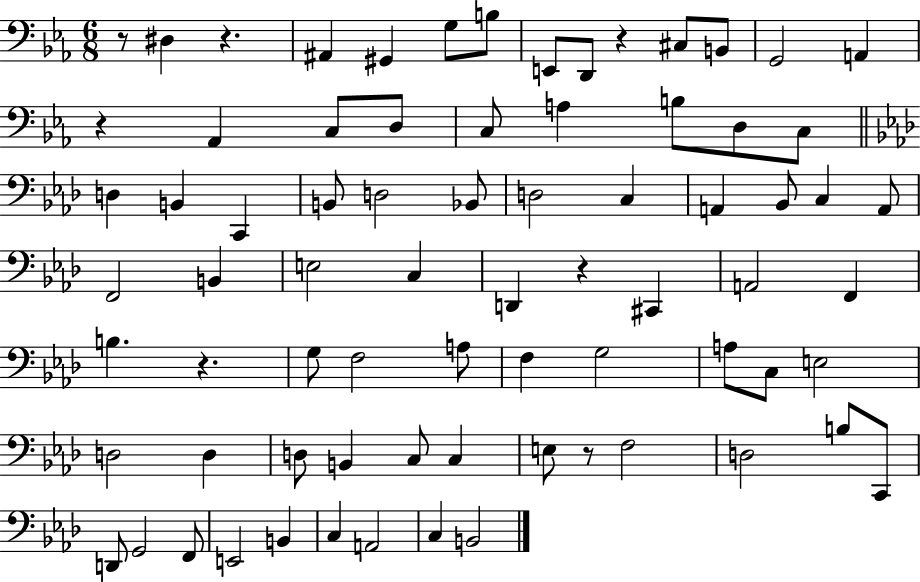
{
  \clef bass
  \numericTimeSignature
  \time 6/8
  \key ees \major
  r8 dis4 r4. | ais,4 gis,4 g8 b8 | e,8 d,8 r4 cis8 b,8 | g,2 a,4 | \break r4 aes,4 c8 d8 | c8 a4 b8 d8 c8 | \bar "||" \break \key f \minor d4 b,4 c,4 | b,8 d2 bes,8 | d2 c4 | a,4 bes,8 c4 a,8 | \break f,2 b,4 | e2 c4 | d,4 r4 cis,4 | a,2 f,4 | \break b4. r4. | g8 f2 a8 | f4 g2 | a8 c8 e2 | \break d2 d4 | d8 b,4 c8 c4 | e8 r8 f2 | d2 b8 c,8 | \break d,8 g,2 f,8 | e,2 b,4 | c4 a,2 | c4 b,2 | \break \bar "|."
}